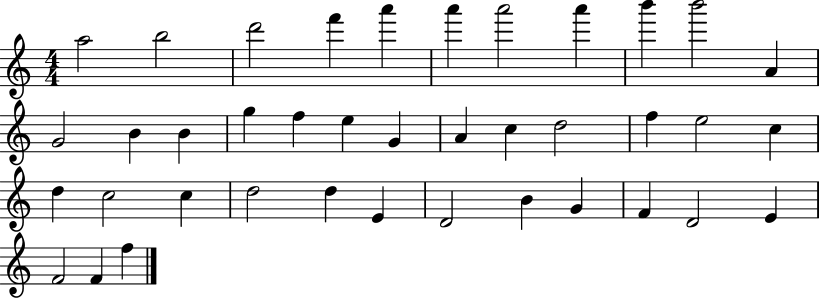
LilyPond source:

{
  \clef treble
  \numericTimeSignature
  \time 4/4
  \key c \major
  a''2 b''2 | d'''2 f'''4 a'''4 | a'''4 a'''2 a'''4 | b'''4 b'''2 a'4 | \break g'2 b'4 b'4 | g''4 f''4 e''4 g'4 | a'4 c''4 d''2 | f''4 e''2 c''4 | \break d''4 c''2 c''4 | d''2 d''4 e'4 | d'2 b'4 g'4 | f'4 d'2 e'4 | \break f'2 f'4 f''4 | \bar "|."
}